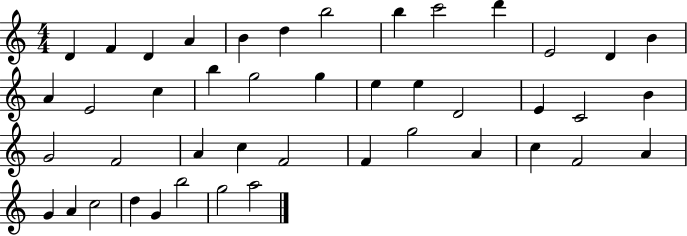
{
  \clef treble
  \numericTimeSignature
  \time 4/4
  \key c \major
  d'4 f'4 d'4 a'4 | b'4 d''4 b''2 | b''4 c'''2 d'''4 | e'2 d'4 b'4 | \break a'4 e'2 c''4 | b''4 g''2 g''4 | e''4 e''4 d'2 | e'4 c'2 b'4 | \break g'2 f'2 | a'4 c''4 f'2 | f'4 g''2 a'4 | c''4 f'2 a'4 | \break g'4 a'4 c''2 | d''4 g'4 b''2 | g''2 a''2 | \bar "|."
}